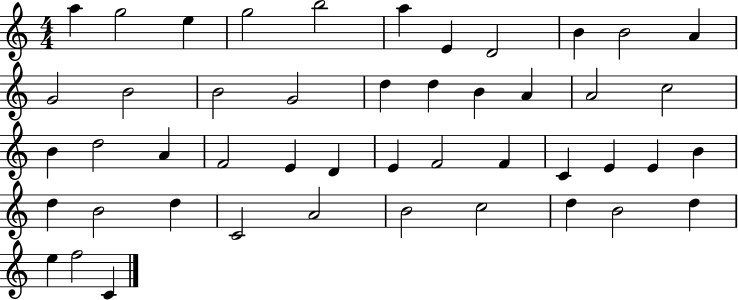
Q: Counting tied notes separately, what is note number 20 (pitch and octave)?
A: A4